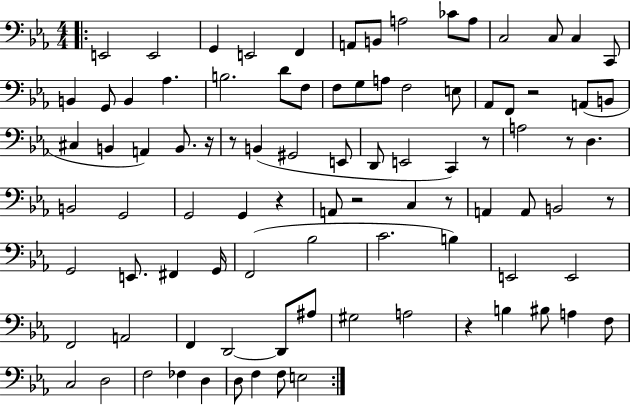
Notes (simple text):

E2/h E2/h G2/q E2/h F2/q A2/e B2/e A3/h Cb4/e A3/e C3/h C3/e C3/q C2/e B2/q G2/e B2/q Ab3/q. B3/h. D4/e F3/e F3/e G3/e A3/e F3/h E3/e Ab2/e F2/e R/h A2/e B2/e C#3/q B2/q A2/q B2/e. R/s R/e B2/q G#2/h E2/e D2/e E2/h C2/q R/e A3/h R/e D3/q. B2/h G2/h G2/h G2/q R/q A2/e R/h C3/q R/e A2/q A2/e B2/h R/e G2/h E2/e. F#2/q G2/s F2/h Bb3/h C4/h. B3/q E2/h E2/h F2/h A2/h F2/q D2/h D2/e A#3/e G#3/h A3/h R/q B3/q B#3/e A3/q F3/e C3/h D3/h F3/h Fb3/q D3/q D3/e F3/q F3/e E3/h